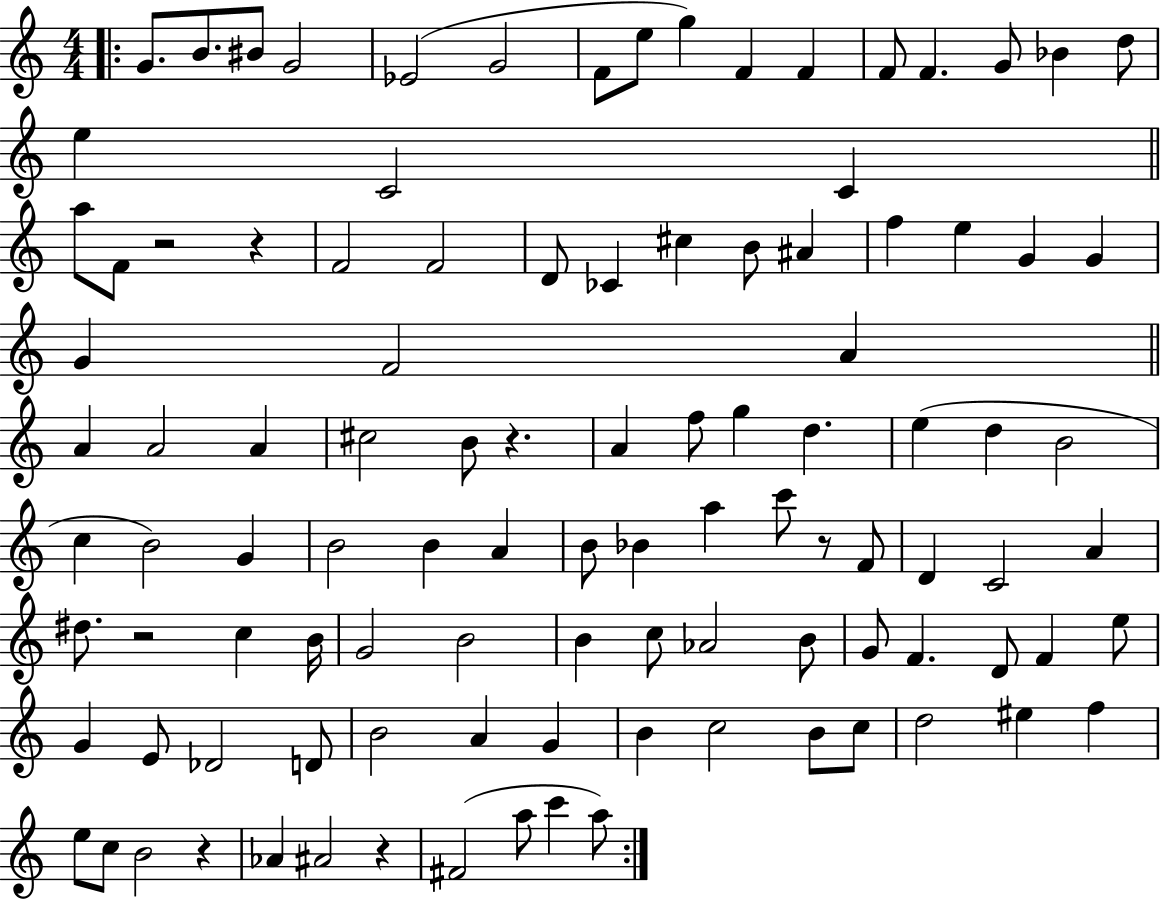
{
  \clef treble
  \numericTimeSignature
  \time 4/4
  \key c \major
  \repeat volta 2 { \bar ".|:" g'8. b'8. bis'8 g'2 | ees'2( g'2 | f'8 e''8 g''4) f'4 f'4 | f'8 f'4. g'8 bes'4 d''8 | \break e''4 c'2 c'4 | \bar "||" \break \key c \major a''8 f'8 r2 r4 | f'2 f'2 | d'8 ces'4 cis''4 b'8 ais'4 | f''4 e''4 g'4 g'4 | \break g'4 f'2 a'4 | \bar "||" \break \key c \major a'4 a'2 a'4 | cis''2 b'8 r4. | a'4 f''8 g''4 d''4. | e''4( d''4 b'2 | \break c''4 b'2) g'4 | b'2 b'4 a'4 | b'8 bes'4 a''4 c'''8 r8 f'8 | d'4 c'2 a'4 | \break dis''8. r2 c''4 b'16 | g'2 b'2 | b'4 c''8 aes'2 b'8 | g'8 f'4. d'8 f'4 e''8 | \break g'4 e'8 des'2 d'8 | b'2 a'4 g'4 | b'4 c''2 b'8 c''8 | d''2 eis''4 f''4 | \break e''8 c''8 b'2 r4 | aes'4 ais'2 r4 | fis'2( a''8 c'''4 a''8) | }
}